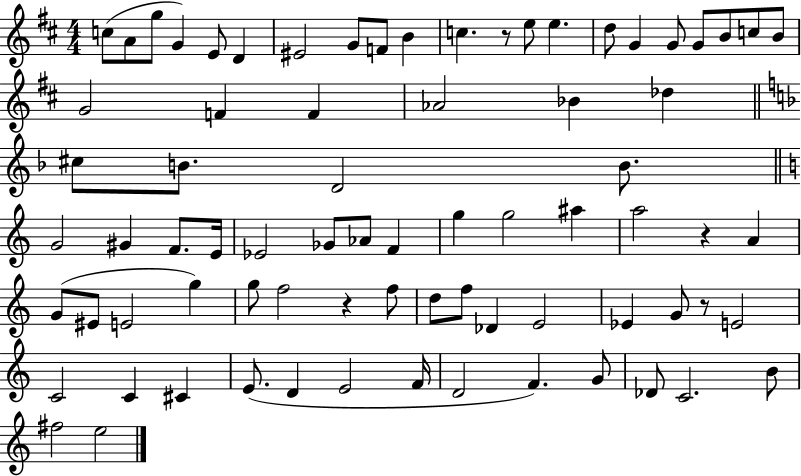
X:1
T:
M:4/4
L:1/8
K:D
(=c A g G2) E D2 | ^E4 G =F B2 | =c3 z e e3 | d G2 G G B =c B |
G4 =F2 =F2 | _A4 _B2 _d2 ||
K:F
^c =B3/2 D4 =B3/2 ||
K:C
G4 ^G2 F3/2 E/2 | _E4 _G _A F2 | g2 g4 ^a2 | a4 z2 A2 |
(G ^E =E4 g2) | g f4 z2 f | d f _D2 E4 | _E2 G z =E4 |
C4 C2 ^C2 | (E3/2 D2 E4 F/2 | D4 F3) G | _D C6 B |
^f4 e4 |]